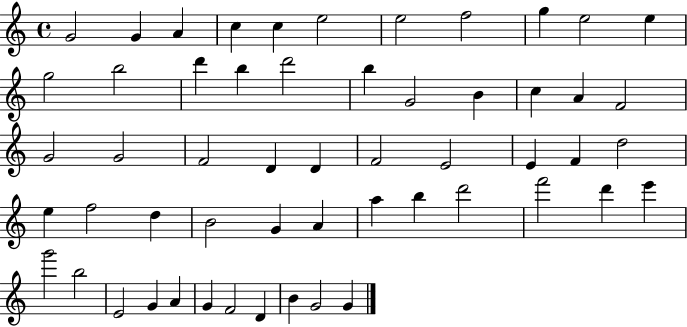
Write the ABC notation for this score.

X:1
T:
M:C
L:1/8
K:C
G4 G2 A2 | c2 c2 e4 | e4 f4 | g2 e4 e2 |
g4 b4 | d'2 b2 d'4 | b2 G4 B2 | c2 A2 F4 |
G4 G4 | F4 D2 D2 | F4 E4 | E2 F2 d4 |
e2 f4 d2 | B4 G2 A2 | a2 b2 d'4 | f'4 d'2 e'2 |
g'4 b4 | E4 G2 A2 | G2 F4 D2 | B2 G4 G2 |]